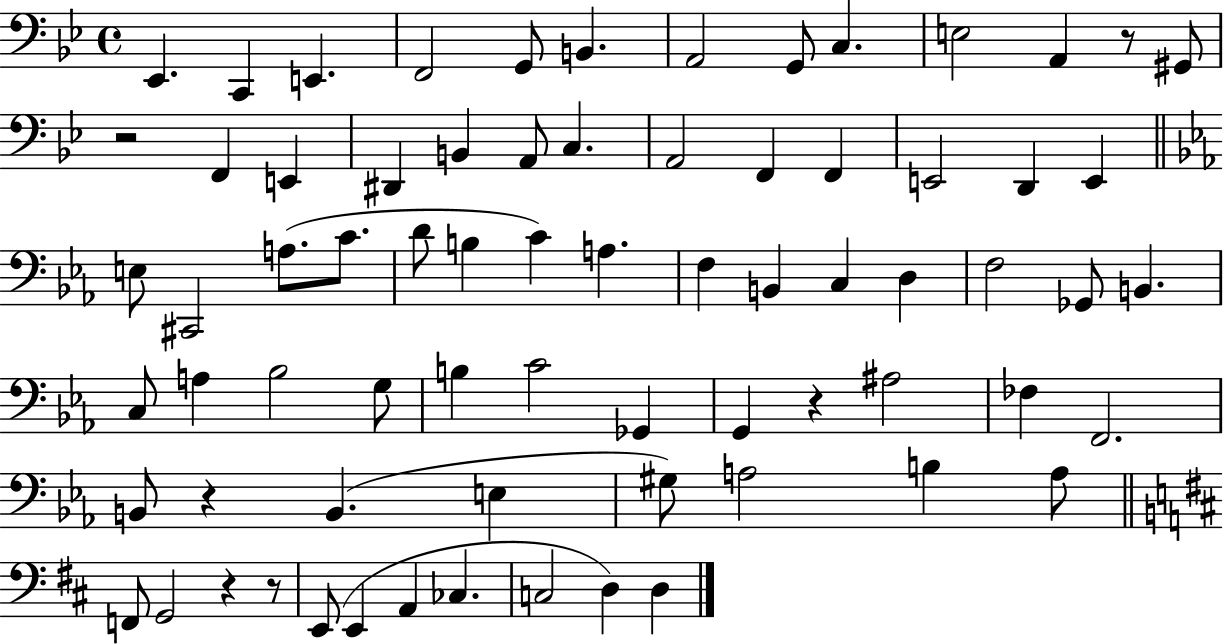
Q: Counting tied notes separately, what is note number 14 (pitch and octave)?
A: E2